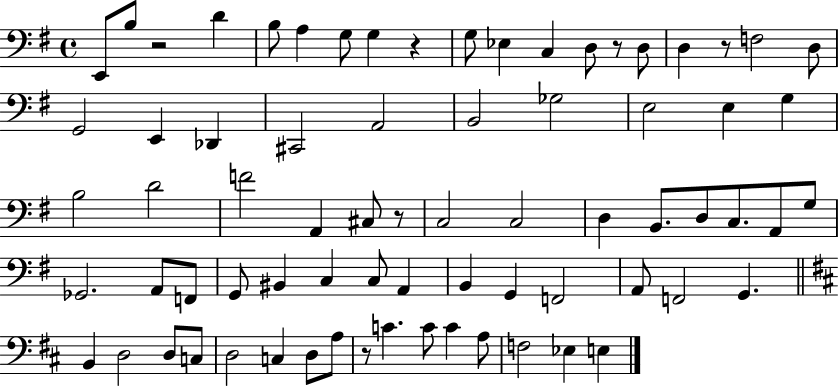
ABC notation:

X:1
T:
M:C
L:1/8
K:G clef=bass
E,, B, z4 D2 | B, A,2 G, G,2 z2 | G, _E,2 C,2 D, z D, | D,2 z =F,4 D, |
G,,4 E,,2 _D,,2 | ^C,,4 A,,4 | B,,4 _G,4 | E,4 E,2 G,2 |
B,4 D4 | =F4 A,,2 ^C, z | C,4 C,4 | D,2 B,,3/2 D, C,3/2 A,, G, |
_G,,6 A,, =F,, | G,, ^B,,2 C,2 C, A,,2 | B,,2 G,,2 =F,,4 | A,, =F,,4 G,,3 ||
K:D clef=bass
B,,2 D,4 D, =C, | D,4 =C,2 D, A, | z =C3 =C =C2 A, | =F,4 _E,2 =E,2 |]